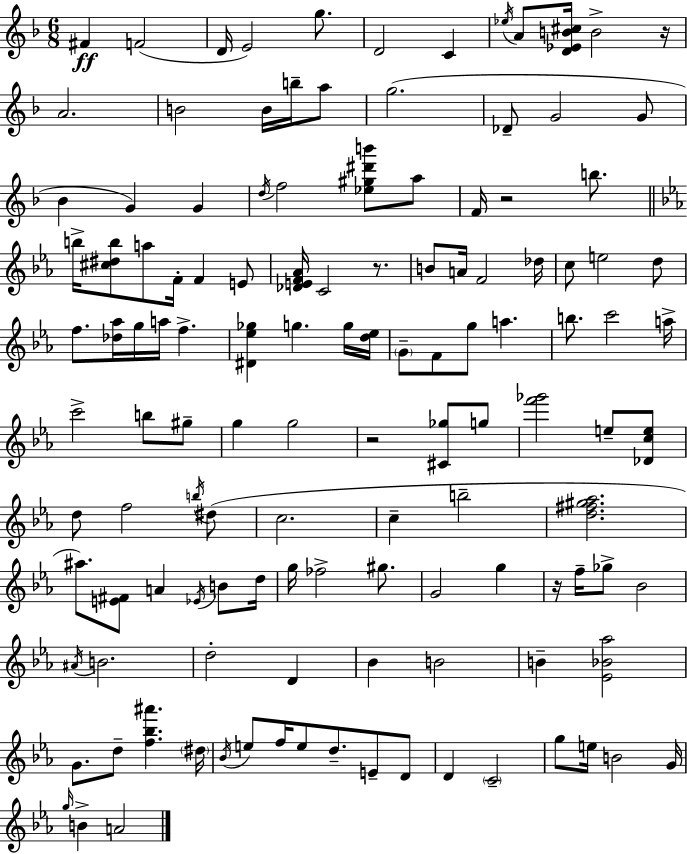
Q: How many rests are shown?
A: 5